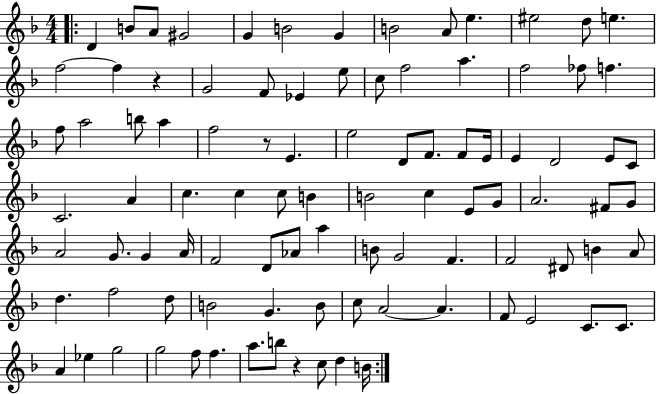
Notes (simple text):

D4/q B4/e A4/e G#4/h G4/q B4/h G4/q B4/h A4/e E5/q. E#5/h D5/e E5/q. F5/h F5/q R/q G4/h F4/e Eb4/q E5/e C5/e F5/h A5/q. F5/h Fb5/e F5/q. F5/e A5/h B5/e A5/q F5/h R/e E4/q. E5/h D4/e F4/e. F4/e E4/s E4/q D4/h E4/e C4/e C4/h. A4/q C5/q. C5/q C5/e B4/q B4/h C5/q E4/e G4/e A4/h. F#4/e G4/e A4/h G4/e. G4/q A4/s F4/h D4/e Ab4/e A5/q B4/e G4/h F4/q. F4/h D#4/e B4/q A4/e D5/q. F5/h D5/e B4/h G4/q. B4/e C5/e A4/h A4/q. F4/e E4/h C4/e. C4/e. A4/q Eb5/q G5/h G5/h F5/e F5/q. A5/e. B5/e R/q C5/e D5/q B4/s